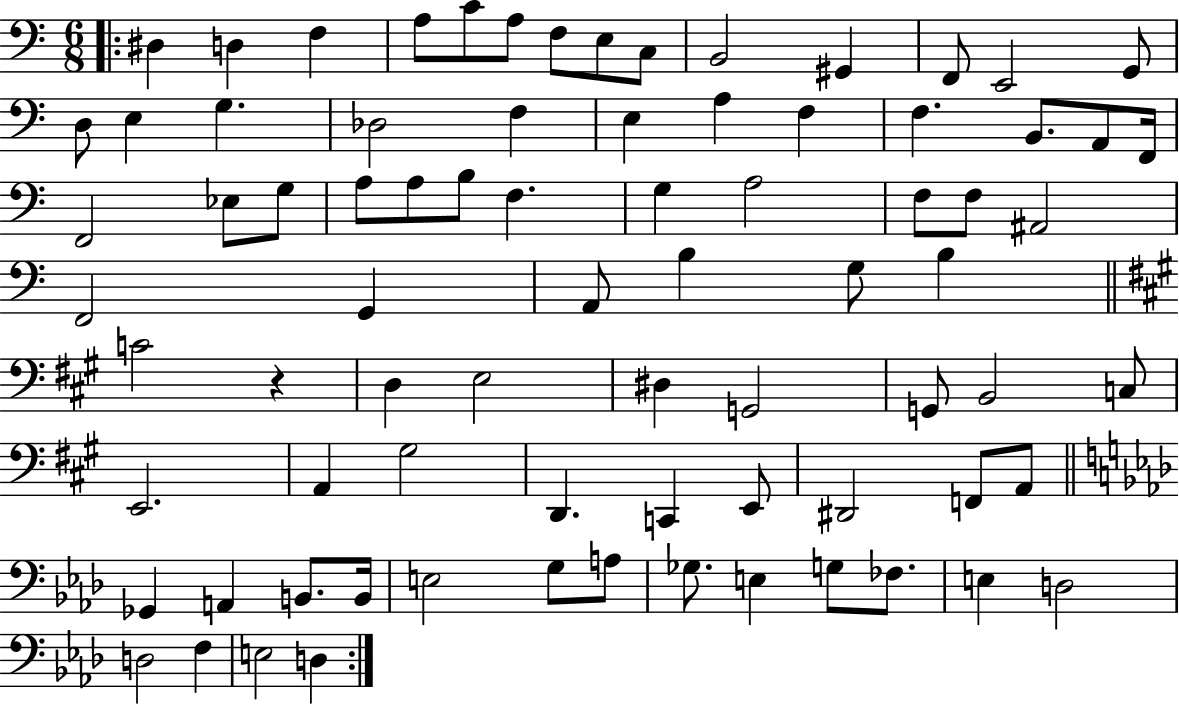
D#3/q D3/q F3/q A3/e C4/e A3/e F3/e E3/e C3/e B2/h G#2/q F2/e E2/h G2/e D3/e E3/q G3/q. Db3/h F3/q E3/q A3/q F3/q F3/q. B2/e. A2/e F2/s F2/h Eb3/e G3/e A3/e A3/e B3/e F3/q. G3/q A3/h F3/e F3/e A#2/h F2/h G2/q A2/e B3/q G3/e B3/q C4/h R/q D3/q E3/h D#3/q G2/h G2/e B2/h C3/e E2/h. A2/q G#3/h D2/q. C2/q E2/e D#2/h F2/e A2/e Gb2/q A2/q B2/e. B2/s E3/h G3/e A3/e Gb3/e. E3/q G3/e Fb3/e. E3/q D3/h D3/h F3/q E3/h D3/q